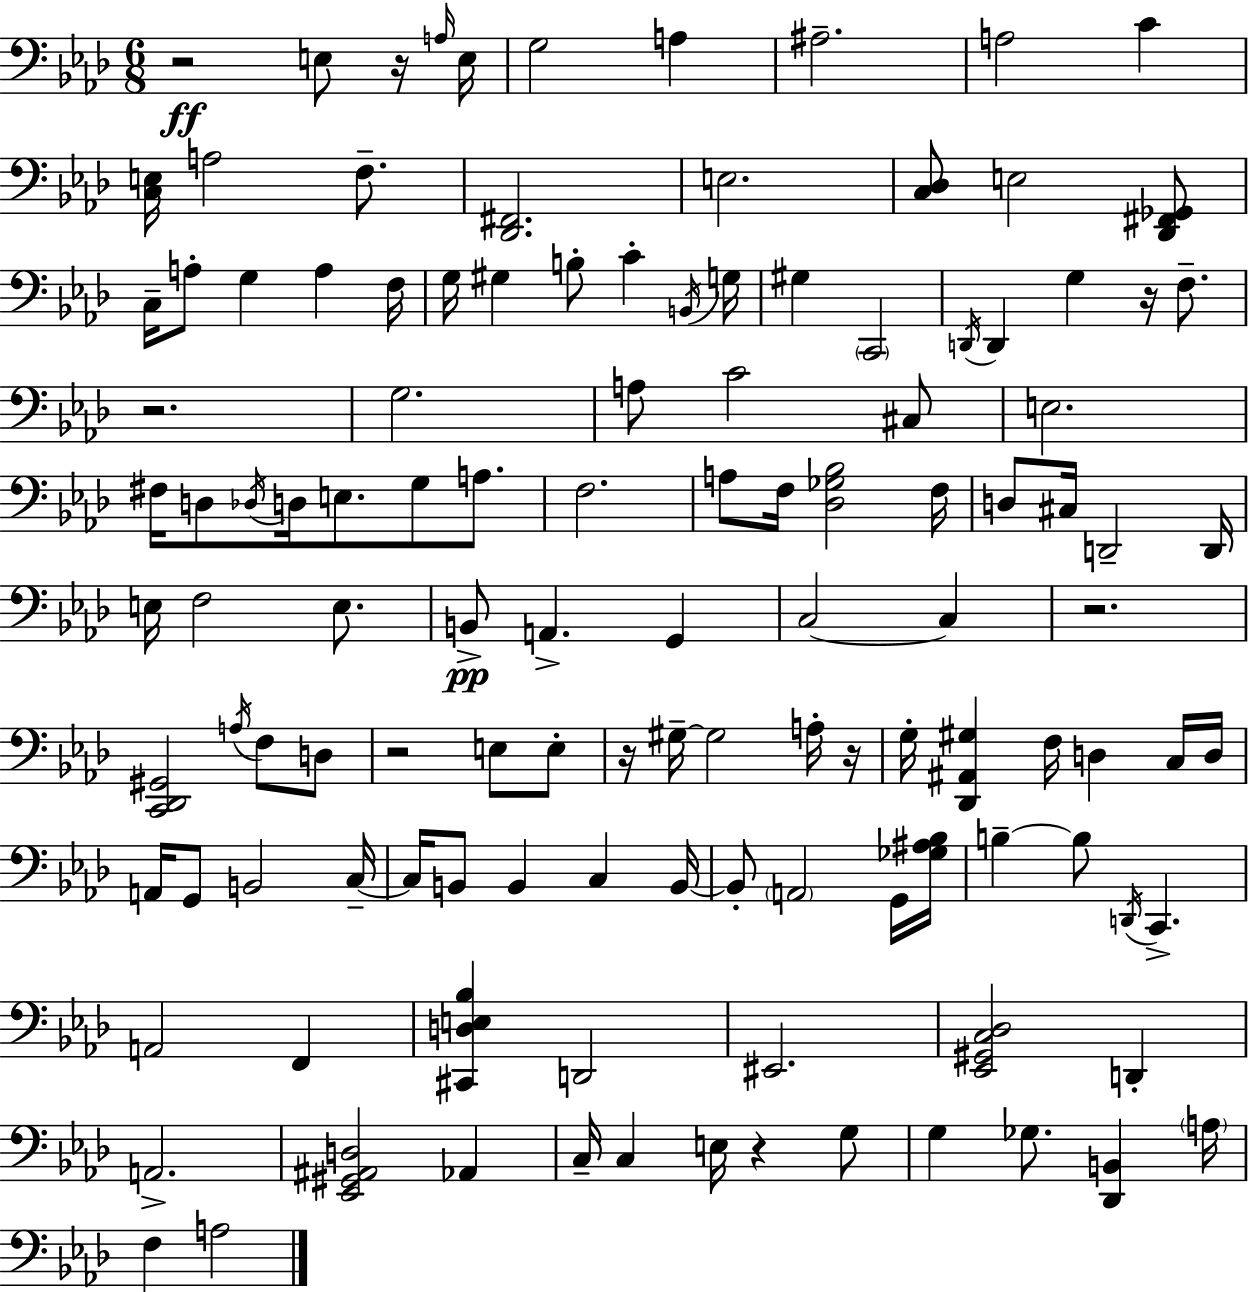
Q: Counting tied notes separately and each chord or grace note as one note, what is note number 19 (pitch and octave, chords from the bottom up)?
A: G3